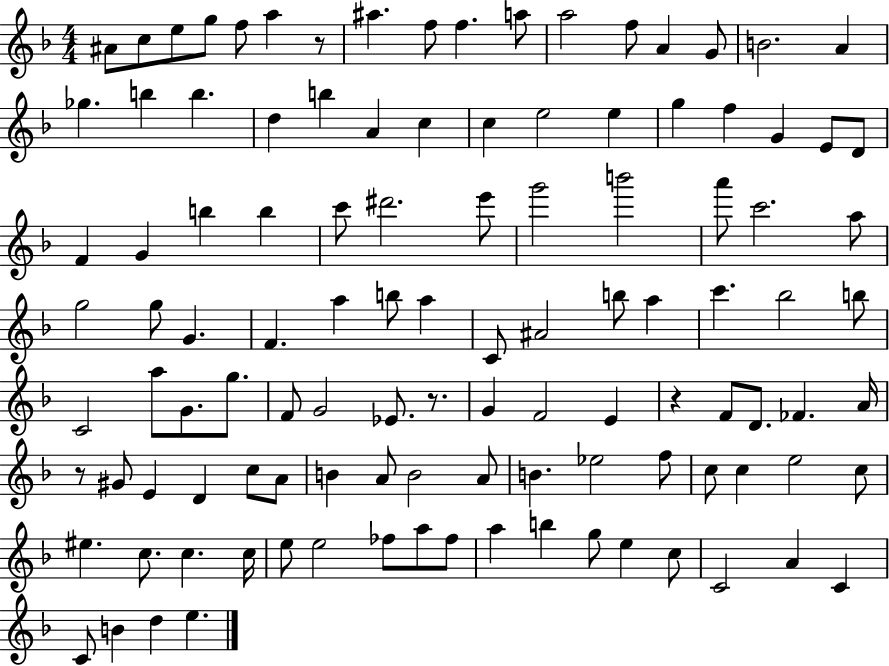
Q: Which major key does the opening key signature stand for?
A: F major